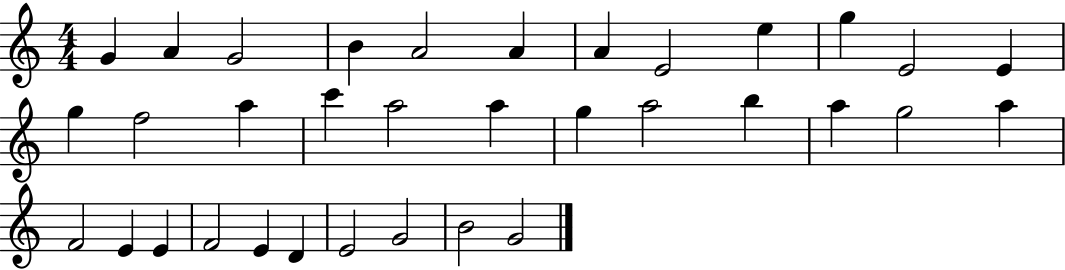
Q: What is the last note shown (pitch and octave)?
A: G4